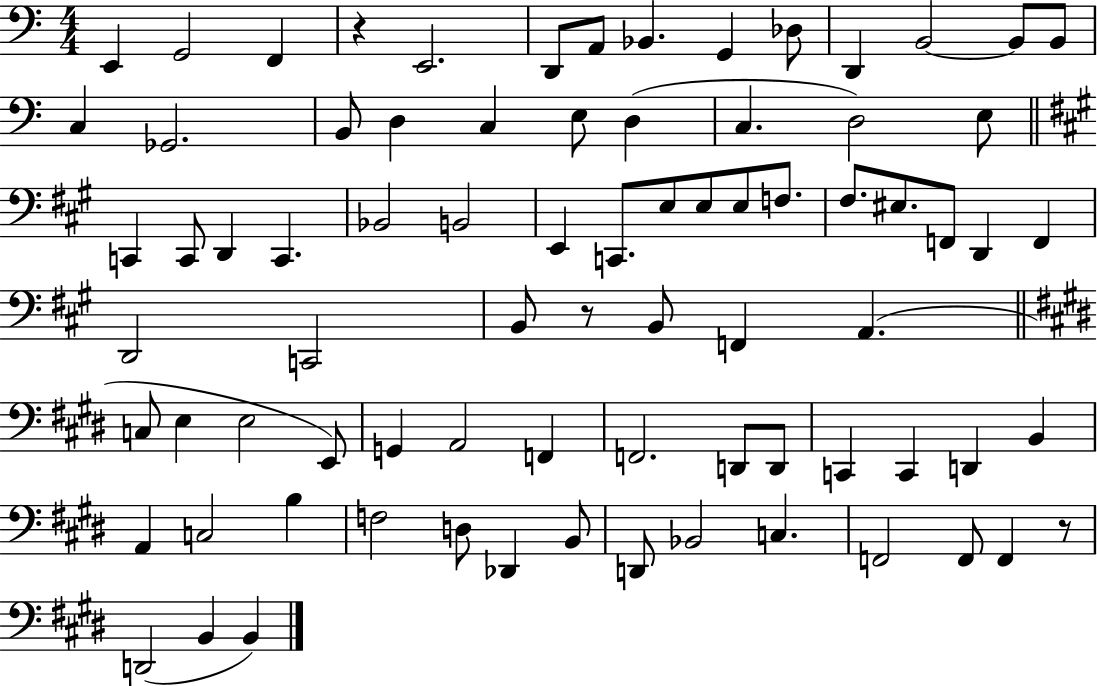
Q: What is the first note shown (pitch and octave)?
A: E2